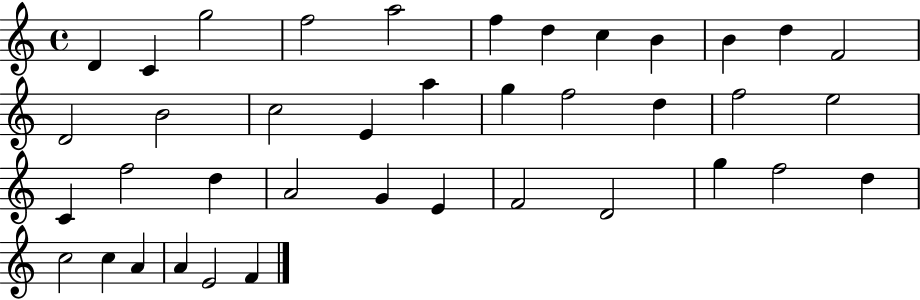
D4/q C4/q G5/h F5/h A5/h F5/q D5/q C5/q B4/q B4/q D5/q F4/h D4/h B4/h C5/h E4/q A5/q G5/q F5/h D5/q F5/h E5/h C4/q F5/h D5/q A4/h G4/q E4/q F4/h D4/h G5/q F5/h D5/q C5/h C5/q A4/q A4/q E4/h F4/q